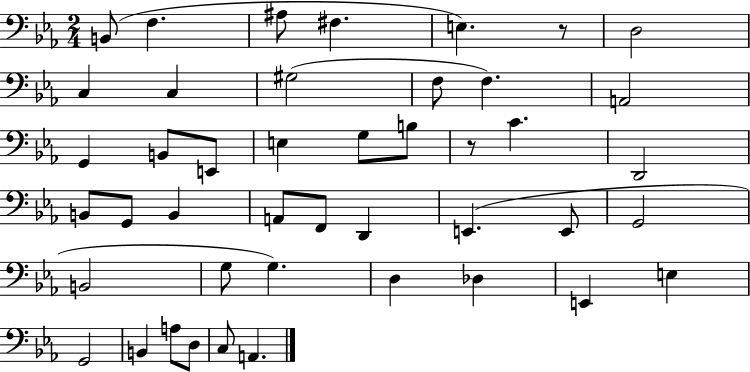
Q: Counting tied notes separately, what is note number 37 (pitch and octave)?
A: G2